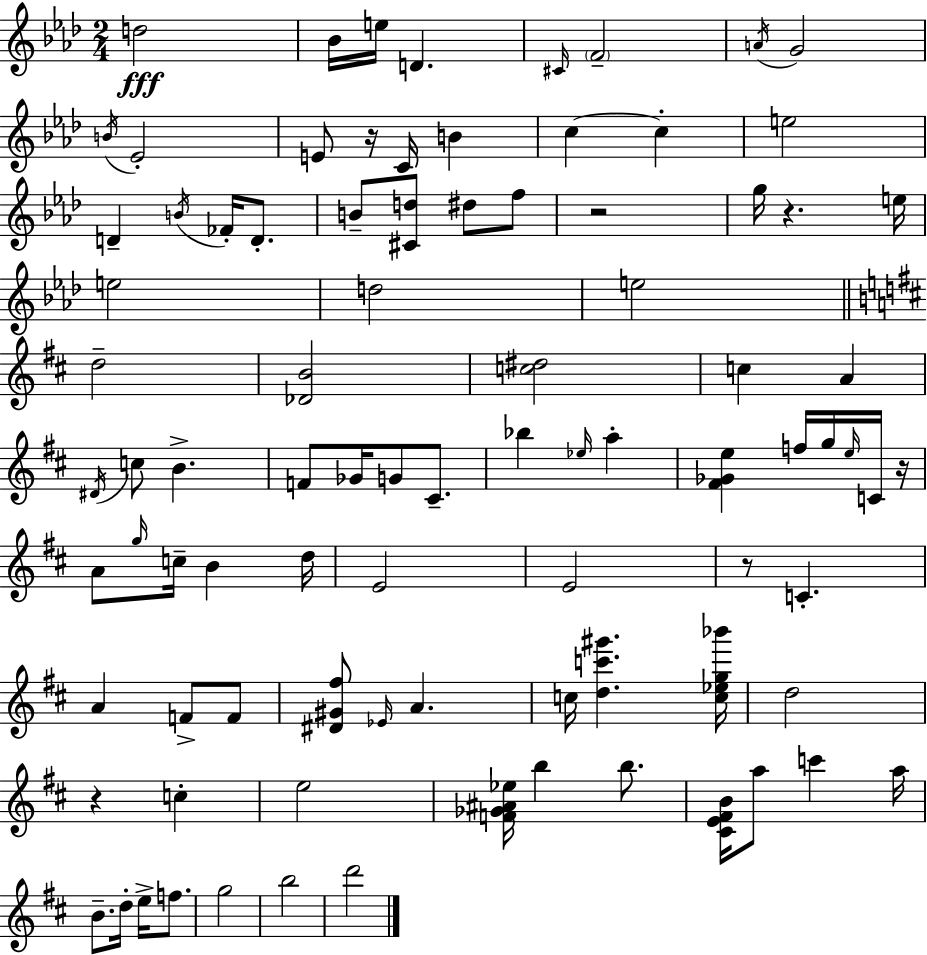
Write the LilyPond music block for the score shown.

{
  \clef treble
  \numericTimeSignature
  \time 2/4
  \key aes \major
  d''2\fff | bes'16 e''16 d'4. | \grace { cis'16 } \parenthesize f'2-- | \acciaccatura { a'16 } g'2 | \break \acciaccatura { b'16 } ees'2-. | e'8 r16 c'16 b'4 | c''4~ c''4-. | e''2 | \break d'4-- \acciaccatura { b'16 } fes'16-. d'8.-. | b'8-- <cis' d''>8 dis''8 f''8 | r2 | g''16 r4. e''16 | \break e''2 | d''2 | e''2 | \bar "||" \break \key d \major d''2-- | <des' b'>2 | <c'' dis''>2 | c''4 a'4 | \break \acciaccatura { dis'16 } c''8 b'4.-> | f'8 ges'16 g'8 cis'8.-- | bes''4 \grace { ees''16 } a''4-. | <fis' ges' e''>4 f''16 g''16 \grace { e''16 } c'16 r16 | \break a'8 \grace { g''16 } c''16-- b'4 d''16 | e'2 | e'2 | r8 c'4.-. | \break a'4 f'8-> f'8 | <dis' gis' fis''>8 \grace { ees'16 } a'4. | c''16 <d'' c''' gis'''>4. <c'' ees'' g'' bes'''>16 | d''2 | \break r4 c''4-. | e''2 | <f' ges' ais' ees''>16 b''4 b''8. | <cis' e' fis' b'>16 a''8 c'''4 a''16 | \break b'8.-- d''16-. e''16-> f''8. | g''2 | b''2 | d'''2 | \break \bar "|."
}